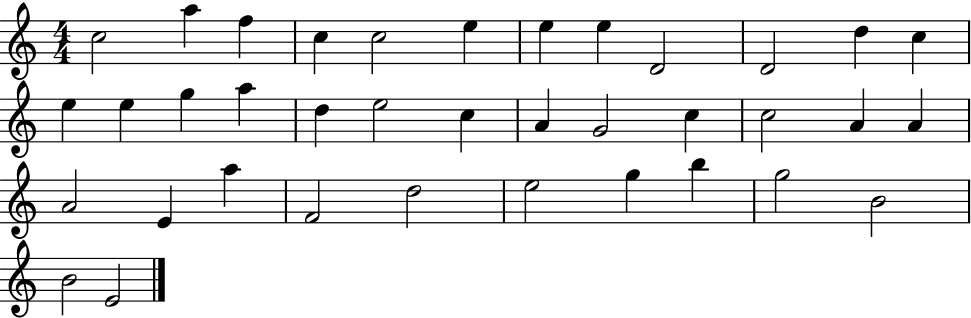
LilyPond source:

{
  \clef treble
  \numericTimeSignature
  \time 4/4
  \key c \major
  c''2 a''4 f''4 | c''4 c''2 e''4 | e''4 e''4 d'2 | d'2 d''4 c''4 | \break e''4 e''4 g''4 a''4 | d''4 e''2 c''4 | a'4 g'2 c''4 | c''2 a'4 a'4 | \break a'2 e'4 a''4 | f'2 d''2 | e''2 g''4 b''4 | g''2 b'2 | \break b'2 e'2 | \bar "|."
}